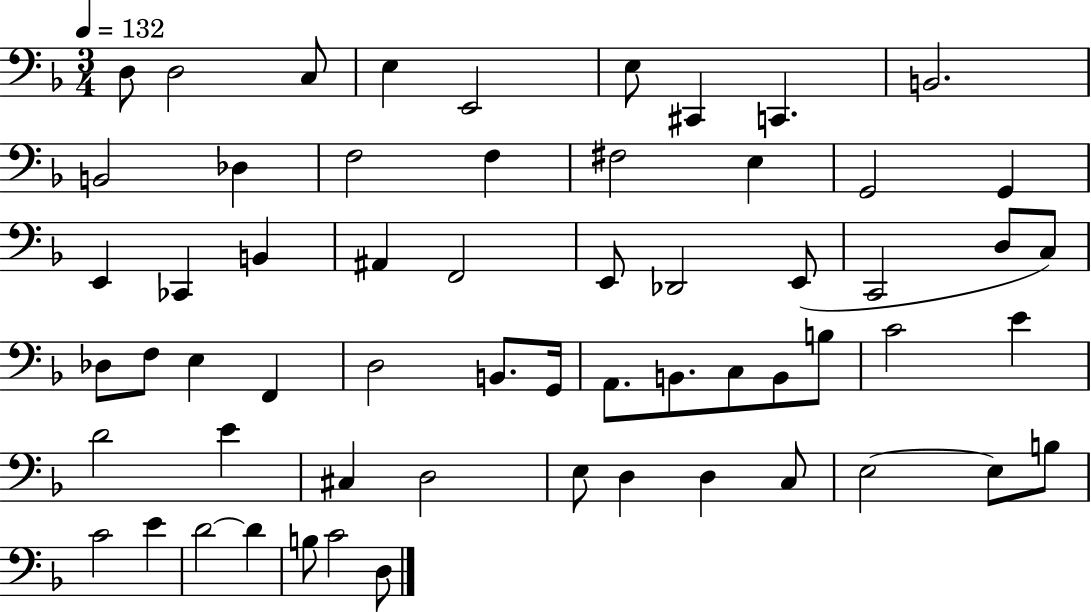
{
  \clef bass
  \numericTimeSignature
  \time 3/4
  \key f \major
  \tempo 4 = 132
  d8 d2 c8 | e4 e,2 | e8 cis,4 c,4. | b,2. | \break b,2 des4 | f2 f4 | fis2 e4 | g,2 g,4 | \break e,4 ces,4 b,4 | ais,4 f,2 | e,8 des,2 e,8( | c,2 d8 c8) | \break des8 f8 e4 f,4 | d2 b,8. g,16 | a,8. b,8. c8 b,8 b8 | c'2 e'4 | \break d'2 e'4 | cis4 d2 | e8 d4 d4 c8 | e2~ e8 b8 | \break c'2 e'4 | d'2~ d'4 | b8 c'2 d8 | \bar "|."
}